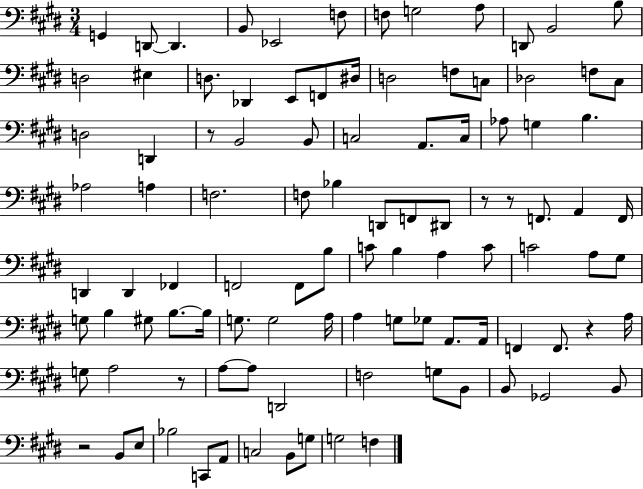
{
  \clef bass
  \numericTimeSignature
  \time 3/4
  \key e \major
  g,4 d,8~ d,4. | b,8 ees,2 f8 | f8 g2 a8 | d,8 b,2 b8 | \break d2 eis4 | d8. des,4 e,8 f,8 dis16 | d2 f8 c8 | des2 f8 cis8 | \break d2 d,4 | r8 b,2 b,8 | c2 a,8. c16 | aes8 g4 b4. | \break aes2 a4 | f2. | f8 bes4 d,8 f,8 dis,8 | r8 r8 f,8. a,4 f,16 | \break d,4 d,4 fes,4 | f,2 f,8 b8 | c'8 b4 a4 c'8 | c'2 a8 gis8 | \break g8 b4 gis8 b8.~ b16 | g8. g2 a16 | a4 g8 ges8 a,8. a,16 | f,4 f,8. r4 a16 | \break g8 a2 r8 | a8~ a8 d,2 | f2 g8 b,8 | b,8 ges,2 b,8 | \break r2 b,8 e8 | bes2 c,8 a,8 | c2 b,8 g8 | g2 f4 | \break \bar "|."
}